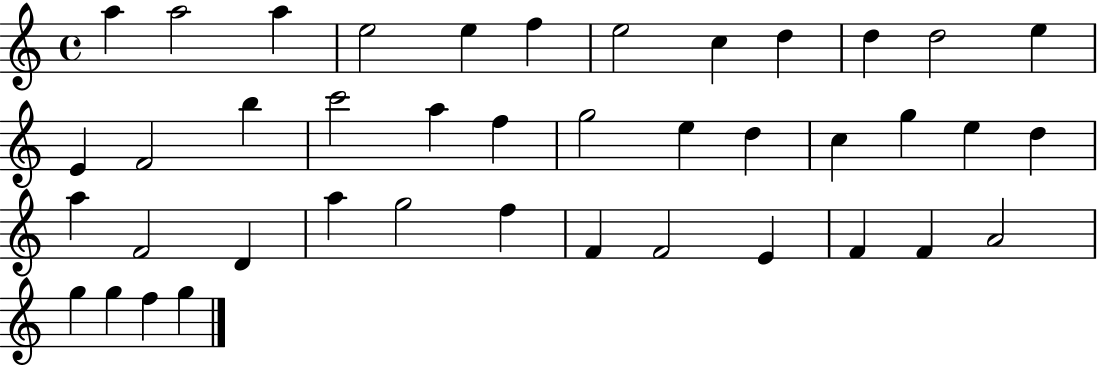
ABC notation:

X:1
T:
M:C
L:1/8
K:C
a2 a4 a2 | e4 e2 f2 | e4 c2 d2 | d2 d4 e2 |
E2 F4 b2 | c'4 a2 f2 | g4 e2 d2 | c2 g2 e2 d2 |
a2 F4 D2 | a2 g4 f2 | F2 F4 E2 | F2 F2 A4 |
g2 g2 f2 g2 |]